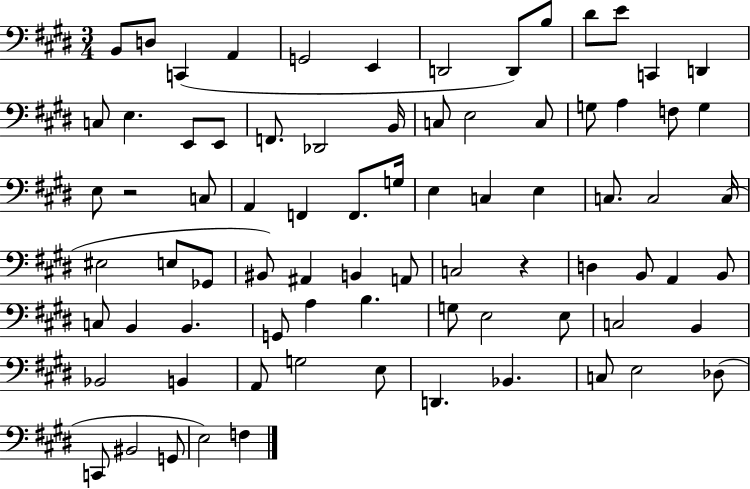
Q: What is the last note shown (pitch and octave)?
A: F3